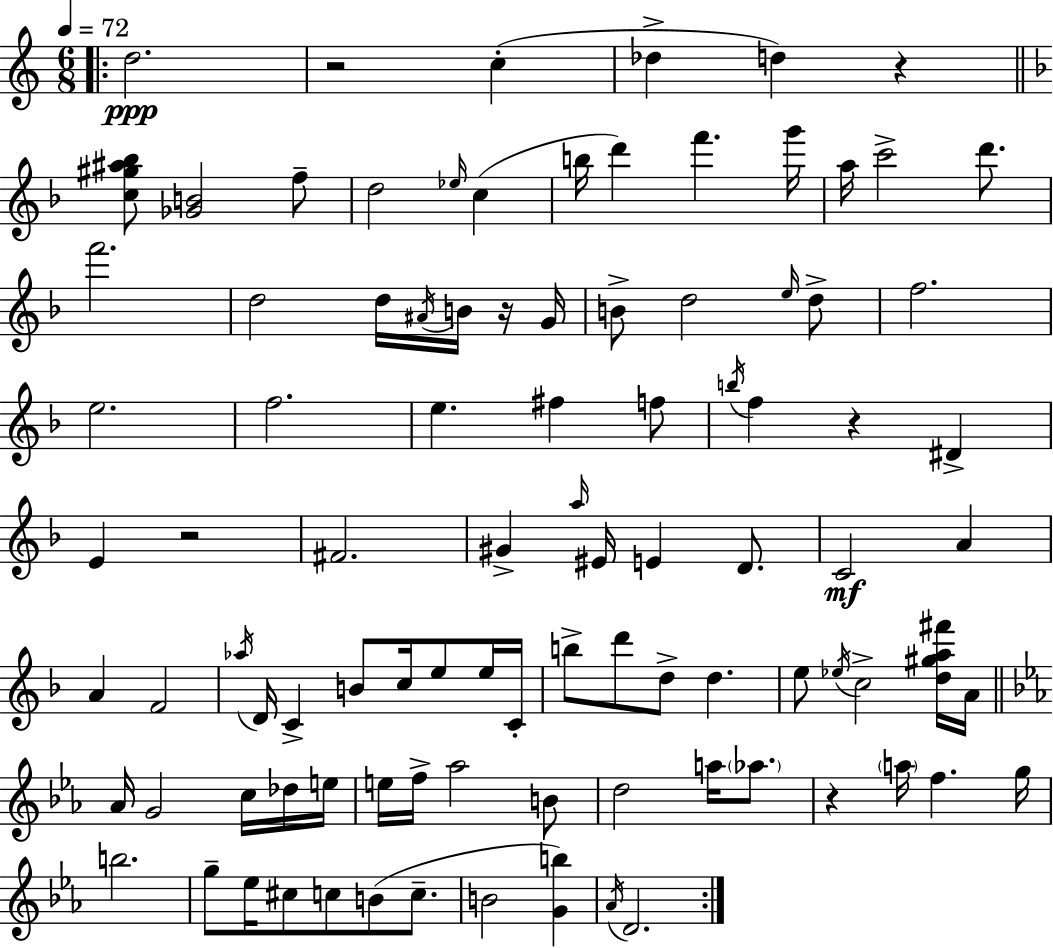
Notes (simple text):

D5/h. R/h C5/q Db5/q D5/q R/q [C5,G#5,A#5,Bb5]/e [Gb4,B4]/h F5/e D5/h {Eb5/s} C5/q B5/s D6/q F6/q. G6/s A5/s C6/h D6/e. F6/h. D5/h D5/s {A#4/s} B4/s R/s G4/s B4/e D5/h {E5/s} D5/e F5/h. E5/h. F5/h. E5/q. F#5/q F5/e {B5/s} F5/q R/q D#4/q E4/q R/h F#4/h. G#4/q {A5/s} E#4/s E4/q D4/e. C4/h A4/q A4/q F4/h {Ab5/s} D4/s C4/q B4/e C5/s E5/e E5/s C4/s B5/e D6/e D5/e D5/q. E5/e {Eb5/s} C5/h [D5,G#5,A5,F#6]/s A4/s Ab4/s G4/h C5/s Db5/s E5/s E5/s F5/s Ab5/h B4/e D5/h A5/s Ab5/e. R/q A5/s F5/q. G5/s B5/h. G5/e Eb5/s C#5/e C5/e B4/e C5/e. B4/h [G4,B5]/q {Ab4/s} D4/h.